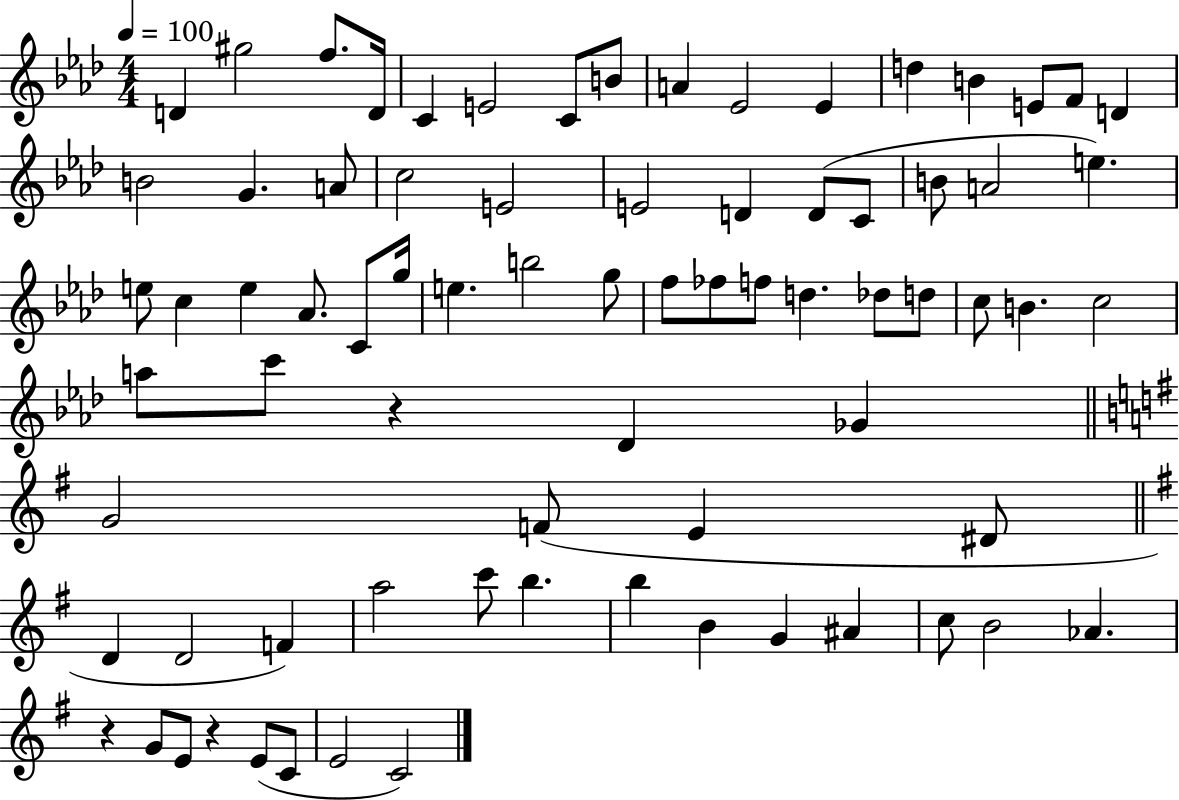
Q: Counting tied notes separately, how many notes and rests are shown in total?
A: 76